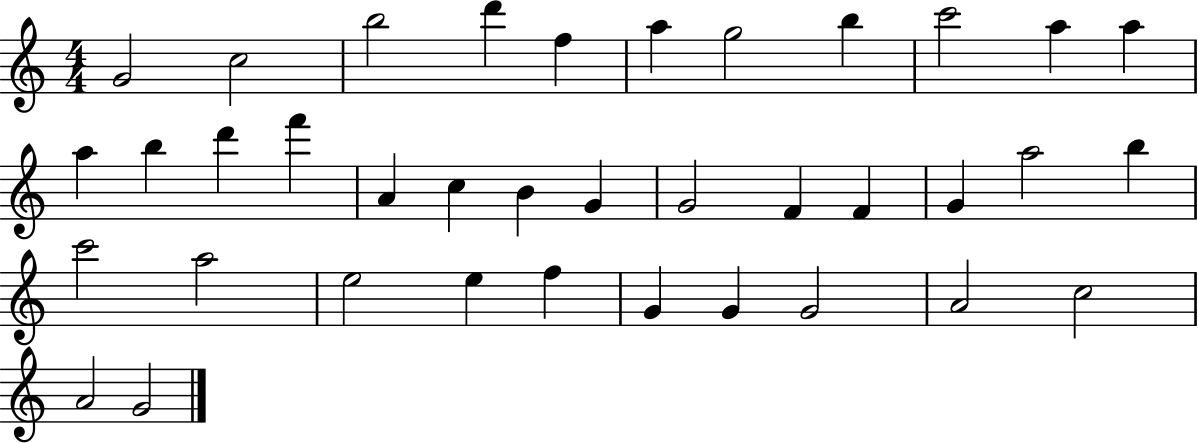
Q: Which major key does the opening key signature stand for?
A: C major